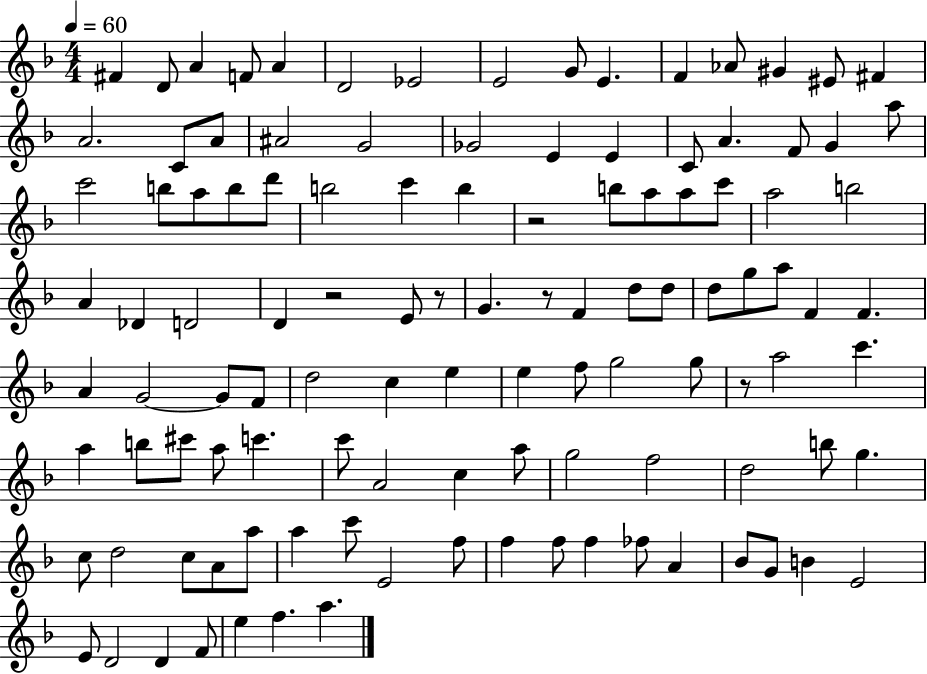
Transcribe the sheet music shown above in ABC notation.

X:1
T:
M:4/4
L:1/8
Q:1/4=60
K:F
^F2 D A2 =F A2 | D4 _E4 | E4 G E3 | F2 _A ^G2 ^E ^F2 |
A6 C A | ^A4 G4 | _G4 E2 E2 | C A3 F G2 a |
c'4 =b a =b d' | =b4 c'2 =b2 | z4 =b a a c' | a4 =b4 |
A2 _D2 =D4 | D2 z4 E z | G3 z F2 d d | d g a F2 F3 |
A2 G4- G F | d4 c2 e2 | e2 f g4 g | z a4 c'3 |
a2 =b ^c' a =c'3 | c' A4 c2 a | g4 f4 | d4 =b g3 |
c d4 c A a | a2 c' E4 f | f2 f f2 _f A2 | B G =B2 E4 |
E D4 D2 F | e2 f3 a3 |]